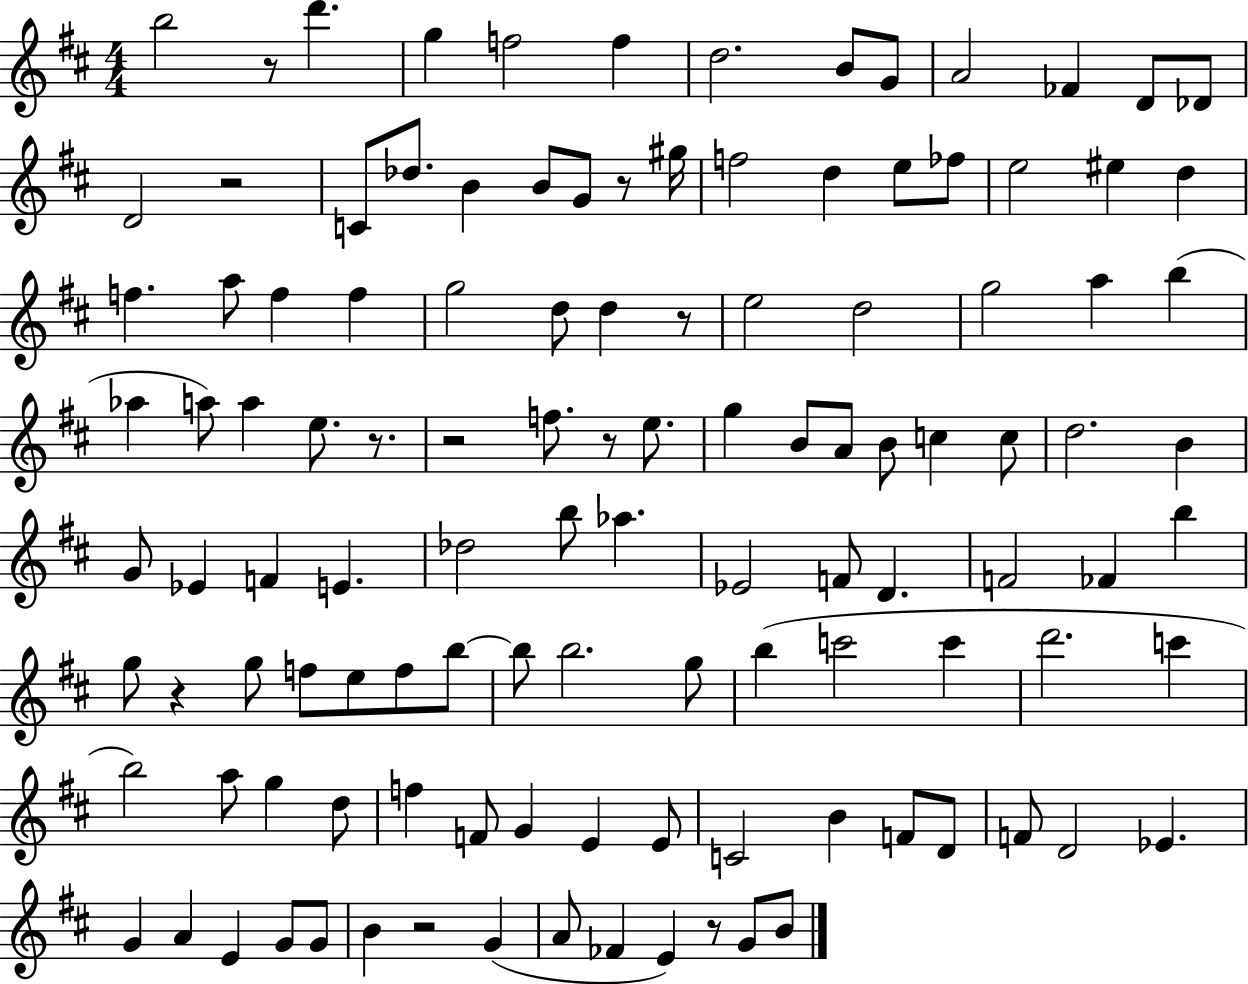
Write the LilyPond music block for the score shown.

{
  \clef treble
  \numericTimeSignature
  \time 4/4
  \key d \major
  b''2 r8 d'''4. | g''4 f''2 f''4 | d''2. b'8 g'8 | a'2 fes'4 d'8 des'8 | \break d'2 r2 | c'8 des''8. b'4 b'8 g'8 r8 gis''16 | f''2 d''4 e''8 fes''8 | e''2 eis''4 d''4 | \break f''4. a''8 f''4 f''4 | g''2 d''8 d''4 r8 | e''2 d''2 | g''2 a''4 b''4( | \break aes''4 a''8) a''4 e''8. r8. | r2 f''8. r8 e''8. | g''4 b'8 a'8 b'8 c''4 c''8 | d''2. b'4 | \break g'8 ees'4 f'4 e'4. | des''2 b''8 aes''4. | ees'2 f'8 d'4. | f'2 fes'4 b''4 | \break g''8 r4 g''8 f''8 e''8 f''8 b''8~ | b''8 b''2. g''8 | b''4( c'''2 c'''4 | d'''2. c'''4 | \break b''2) a''8 g''4 d''8 | f''4 f'8 g'4 e'4 e'8 | c'2 b'4 f'8 d'8 | f'8 d'2 ees'4. | \break g'4 a'4 e'4 g'8 g'8 | b'4 r2 g'4( | a'8 fes'4 e'4) r8 g'8 b'8 | \bar "|."
}